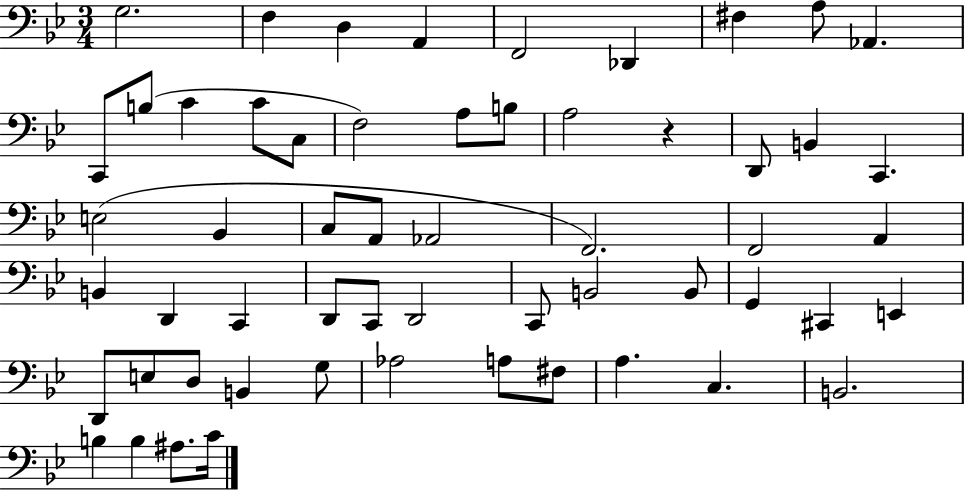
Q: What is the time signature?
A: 3/4